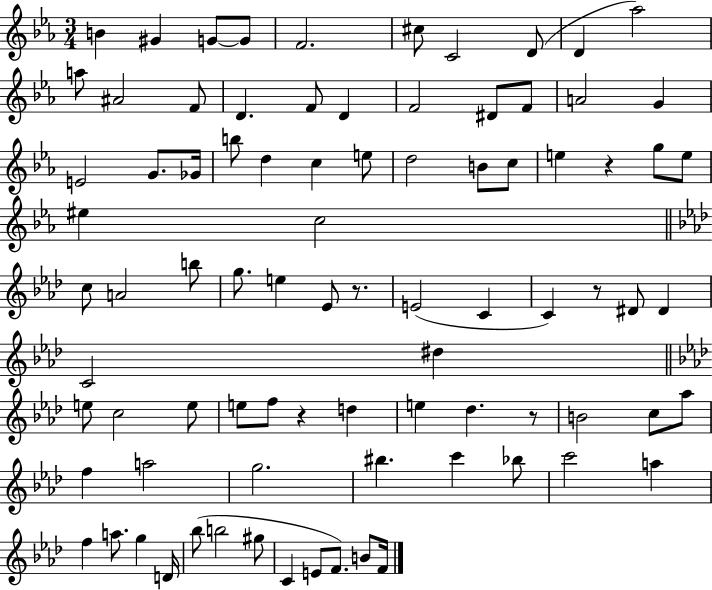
X:1
T:
M:3/4
L:1/8
K:Eb
=B2 ^G2 =G- =G | F6 | ^c =C4 (D | D2 a4) |
=a ^A4 F | D3 F D2 | F4 ^D F | =A4 G2 |
=E4 G3/2 _G/2 | =b d2 c2 =e | d4 =B c | =e2 z2 g =e |
^e2 c4 ||
K:Ab
c =A4 =b | g3/2 =e2 _E z3/2 | (=E4 C2 | C2) z ^D ^D2 |
C4 ^d2 ||
K:Fm
=e c4 =e | =e f z2 =d2 | =e2 d3 z | =B4 c a |
f2 =a4 | g6 | ^b3 c'2 _b | c'4 =a2 |
f2 =a3/2 g2 =D/2 | (b =b4 ^g | C2 =E F3/2) =B F/2 |]